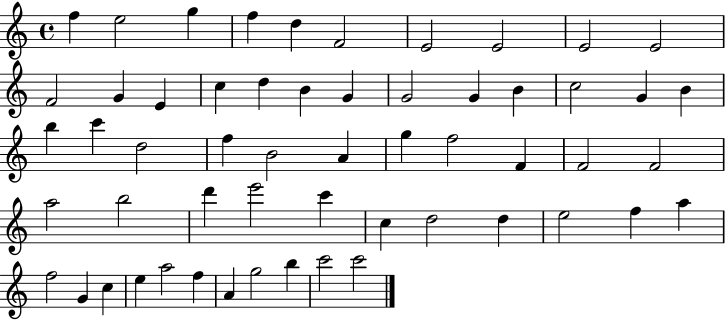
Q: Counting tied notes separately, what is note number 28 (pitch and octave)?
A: B4